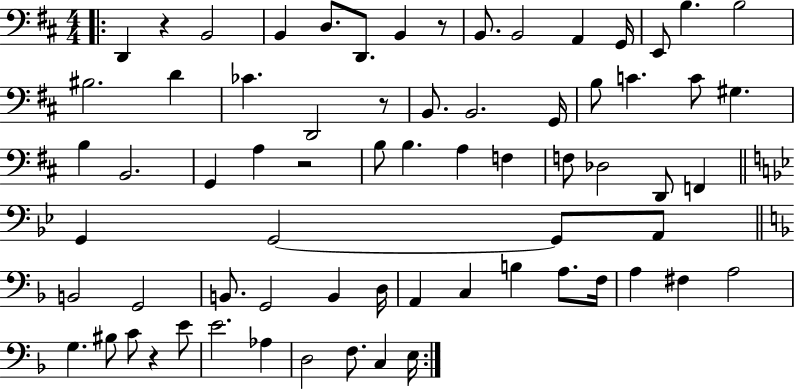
{
  \clef bass
  \numericTimeSignature
  \time 4/4
  \key d \major
  \repeat volta 2 { \bar ".|:" d,4 r4 b,2 | b,4 d8. d,8. b,4 r8 | b,8. b,2 a,4 g,16 | e,8 b4. b2 | \break bis2. d'4 | ces'4. d,2 r8 | b,8. b,2. g,16 | b8 c'4. c'8 gis4. | \break b4 b,2. | g,4 a4 r2 | b8 b4. a4 f4 | f8 des2 d,8 f,4 | \break \bar "||" \break \key bes \major g,4 g,2~ g,8 a,8 | \bar "||" \break \key d \minor b,2 g,2 | b,8. g,2 b,4 d16 | a,4 c4 b4 a8. f16 | a4 fis4 a2 | \break g4. bis8 c'8 r4 e'8 | e'2. aes4 | d2 f8. c4 e16 | }
}